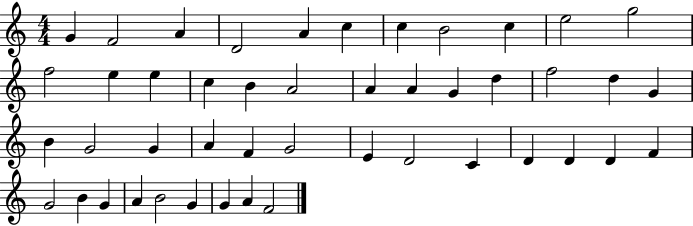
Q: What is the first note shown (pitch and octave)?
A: G4